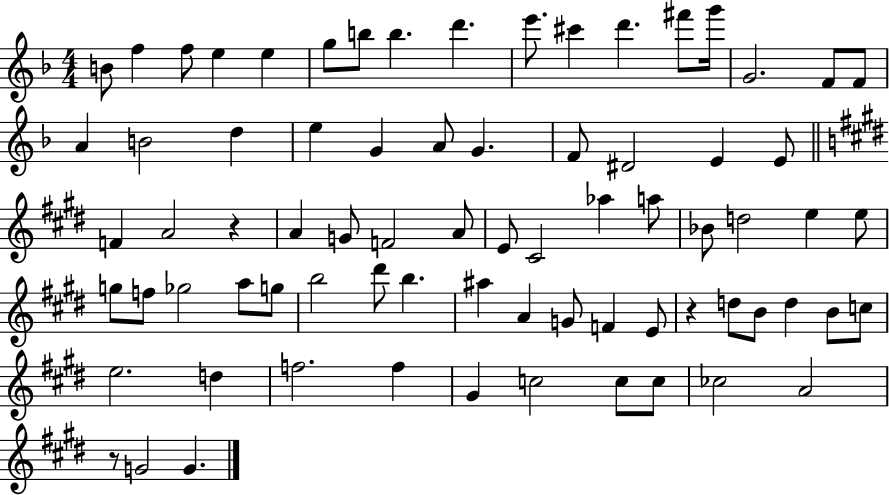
X:1
T:
M:4/4
L:1/8
K:F
=B f2 f e2 e2 | g =b =b3 d'3 | e'3/2 ^c'2 d'3 ^f' g'/2 | G6 F F |
A2 =B4 d2 | e2 G2 A G3 | F ^D4 E2 E ||
K:E
=F2 A4 z2 | A2 =G =F4 A | E C4 _a2 =a | _B =d4 e2 e |
=g =f _g4 a =g | b4 d' b3 | ^a2 =A2 =G =F2 E | z2 =d B =d2 B =c |
e6 =d2 | =f6 =f2 | G2 =c4 =c =c | _c4 A4 |
z =G4 =G3 |]